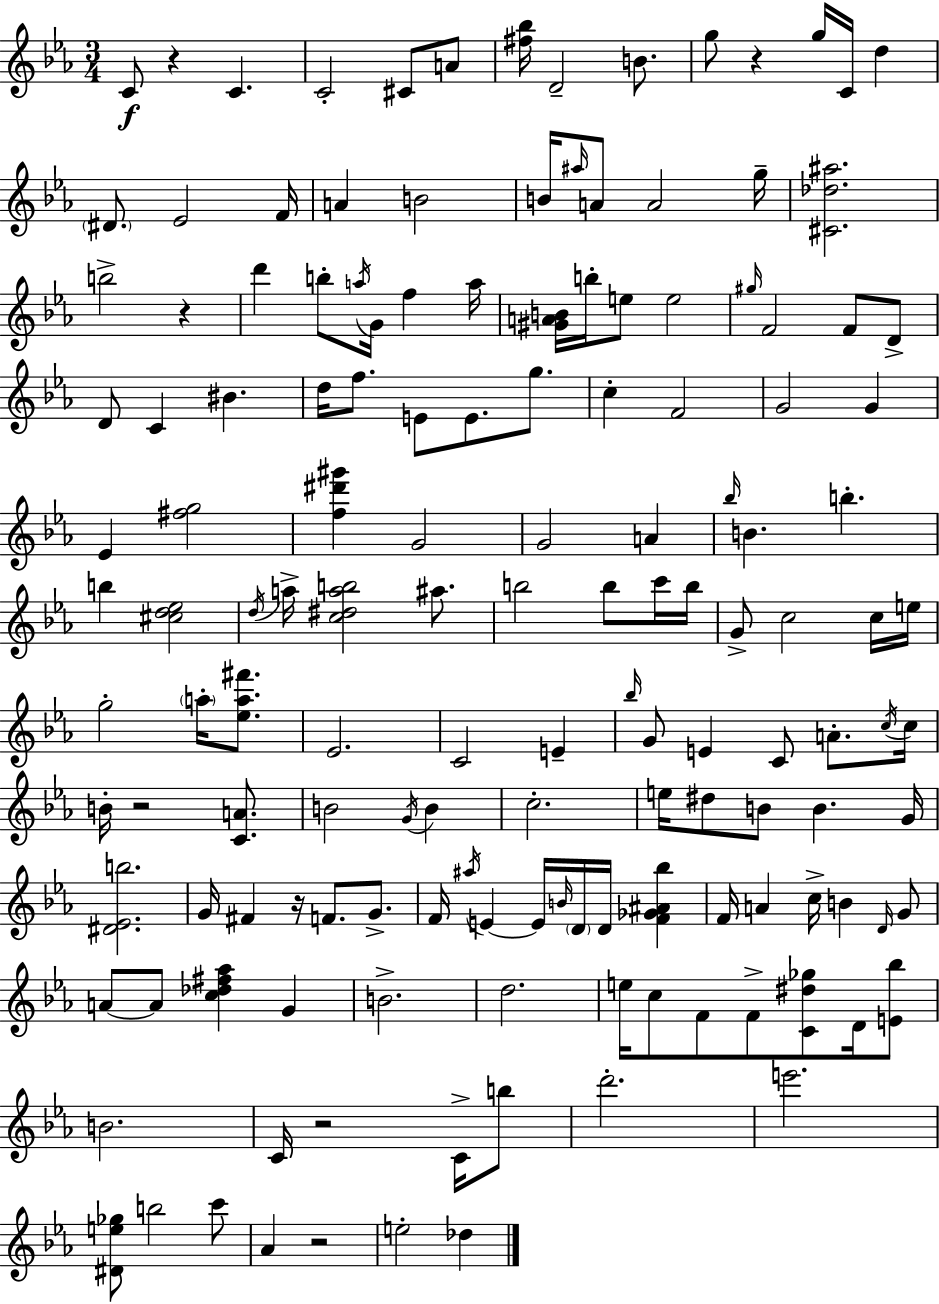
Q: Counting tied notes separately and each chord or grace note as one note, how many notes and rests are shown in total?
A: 148